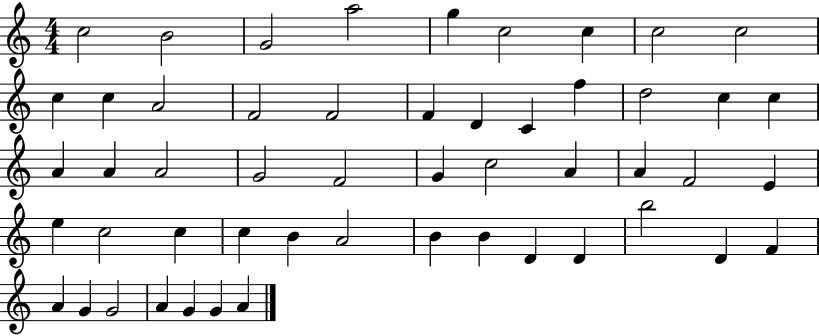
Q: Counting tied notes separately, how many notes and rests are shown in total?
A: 52